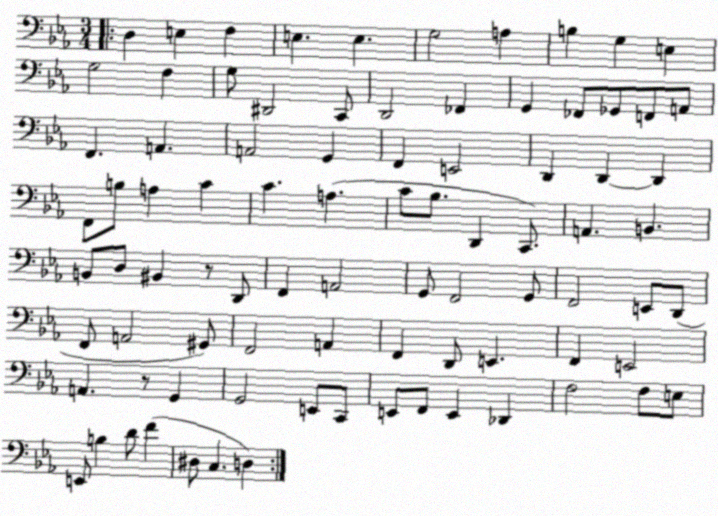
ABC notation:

X:1
T:
M:3/4
L:1/8
K:Eb clef=bass
|: D,2 =E,2 F,2 | =E,3 =E,3 | G,4 =A,2 | =B,2 G,2 =E,2 |
G,4 F,2 | G, ^D,,4 C,, | D,,4 _F,,2 | G,,2 _F,, _G,, =F,, =A,, |
F,,3 =A,,3 | =A,,4 G,,2 | F,,2 =E,,4 | D,,2 D,,2- D,,2 |
F,, =B, =A,2 C2 | C3 (=A,3 | C B,3/2 D,,2 C,,3/2) | =A,,3 =B,,3 |
=B,, D, ^B,,2 z D,, | F,,2 =A,,4 | G,, F,,4 G,, | F,,4 =E,, (D,, |
F,, =A,,4 ^G,,) | F,,4 =A,,2 | F,,2 D,, =E,,3 | F,,2 =E,,4 |
=A,,3 z G,,2 | G,,4 =E,, C,, | =E,, F,, =E,,2 _D,,2 | F,4 F, =E, |
=E,, =B,2 D (F2 | ^D, C,3 =D,2) :|